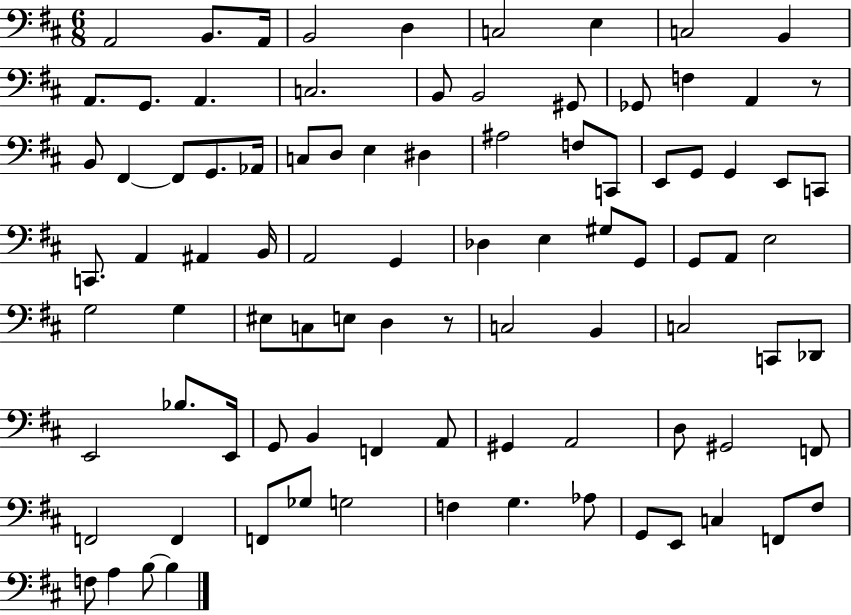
A2/h B2/e. A2/s B2/h D3/q C3/h E3/q C3/h B2/q A2/e. G2/e. A2/q. C3/h. B2/e B2/h G#2/e Gb2/e F3/q A2/q R/e B2/e F#2/q F#2/e G2/e. Ab2/s C3/e D3/e E3/q D#3/q A#3/h F3/e C2/e E2/e G2/e G2/q E2/e C2/e C2/e. A2/q A#2/q B2/s A2/h G2/q Db3/q E3/q G#3/e G2/e G2/e A2/e E3/h G3/h G3/q E#3/e C3/e E3/e D3/q R/e C3/h B2/q C3/h C2/e Db2/e E2/h Bb3/e. E2/s G2/e B2/q F2/q A2/e G#2/q A2/h D3/e G#2/h F2/e F2/h F2/q F2/e Gb3/e G3/h F3/q G3/q. Ab3/e G2/e E2/e C3/q F2/e F#3/e F3/e A3/q B3/e B3/q